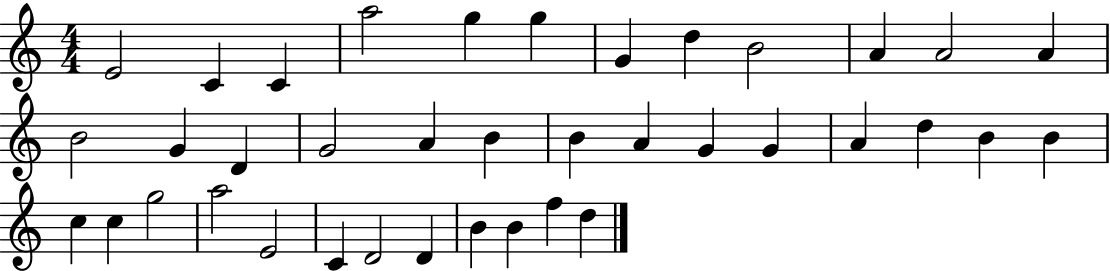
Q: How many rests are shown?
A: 0